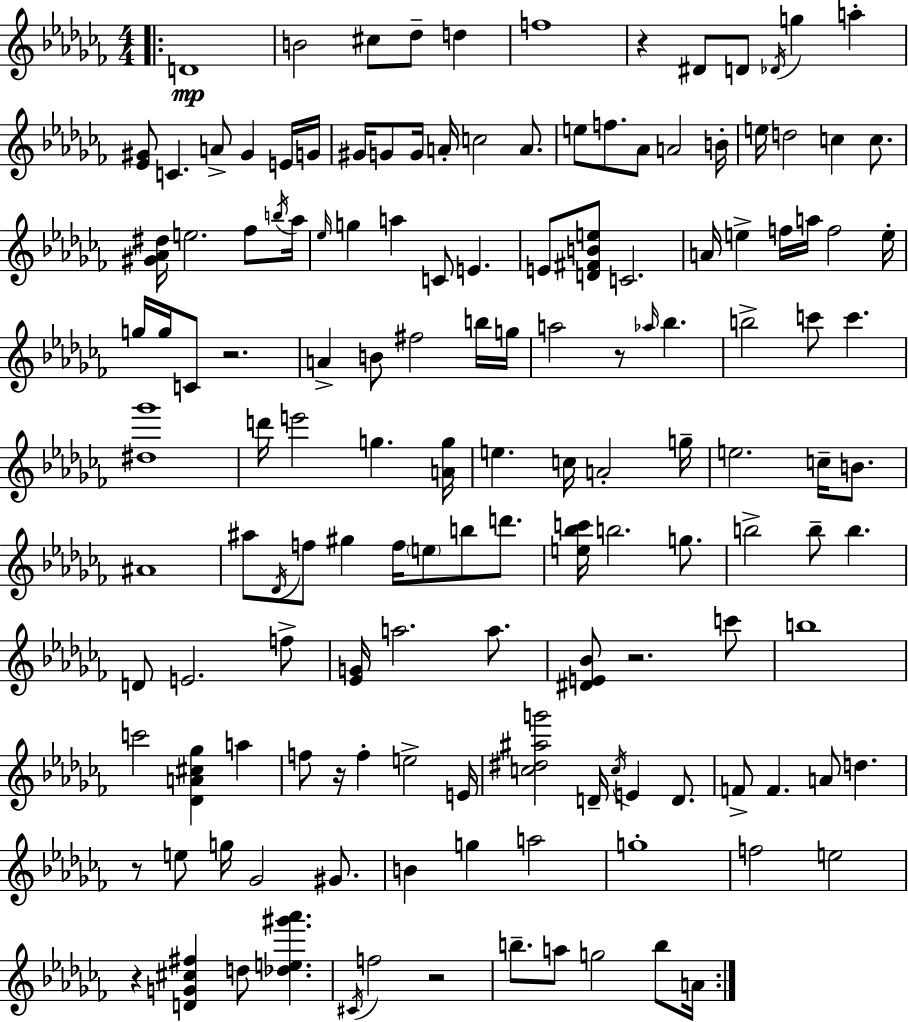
{
  \clef treble
  \numericTimeSignature
  \time 4/4
  \key aes \minor
  \repeat volta 2 { \bar ".|:" d'1\mp | b'2 cis''8 des''8-- d''4 | f''1 | r4 dis'8 d'8 \acciaccatura { des'16 } g''4 a''4-. | \break <ees' gis'>8 c'4. a'8-> gis'4 e'16 g'16 | gis'16 g'8 g'16 a'16-. c''2 a'8. | e''8 f''8. aes'8 a'2 b'16-. | e''16 d''2 c''4 c''8. | \break <gis' aes' dis''>16 e''2. fes''8 \acciaccatura { b''16 } aes''16 | \grace { ees''16 } g''4 a''4 c'8 e'4. | e'8 <d' fis' b' e''>8 c'2. | a'16 e''4-> f''16 a''16 f''2 e''16-. | \break g''16 g''16 c'8 r2. | a'4-> b'8 fis''2 b''16 g''16 | a''2 r8 \grace { aes''16 } bes''4. | b''2-> c'''8 c'''4. | \break <dis'' ges'''>1 | d'''16 e'''2 g''4. <a' g''>16 | e''4. c''16 a'2-. g''16-- | e''2. c''16-- b'8. | \break ais'1 | ais''8 \acciaccatura { des'16 } f''8 gis''4 f''16 \parenthesize e''8 b''8 d'''8. | <e'' bes'' c'''>16 b''2. g''8. | b''2-> b''8-- b''4. | \break d'8 e'2. f''8-> | <ees' g'>16 a''2. a''8. | <dis' e' bes'>8 r2. c'''8 | b''1 | \break c'''2 <des' a' cis'' ges''>4 a''4 | f''8 r16 f''4-. e''2-> e'16 | <c'' dis'' ais'' g'''>2 d'16-- \acciaccatura { c''16 } e'4 d'8. | f'8-> f'4. a'8 d''4. | \break r8 e''8 g''16 ges'2 gis'8. | b'4 g''4 a''2 | g''1-. | f''2 e''2 | \break r4 <d' g' cis'' fis''>4 d''8 <des'' e'' gis''' aes'''>4. | \acciaccatura { cis'16 } f''2 r2 | b''8.-- a''8 g''2 b''8 a'16 | }
}